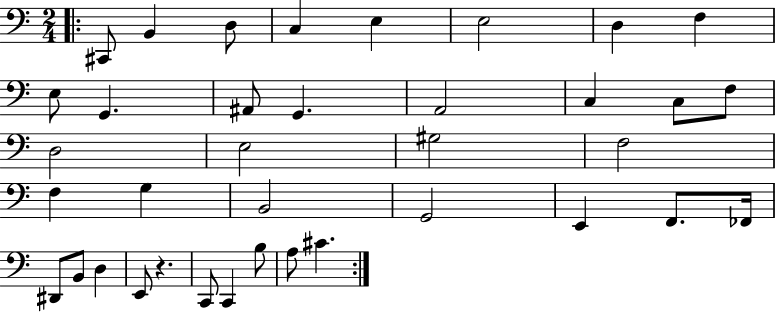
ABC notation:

X:1
T:
M:2/4
L:1/8
K:C clef=bass
|: ^C,, B,,2 D, | C,2 E,2 | E,4 | D,2 F,2 |
E, G,,3 | ^A,, G,,3 | A,,4 | C,2 C, F, |
D,4 | E,4 | ^G,4 | F,4 |
F,2 G,2 | B,,4 | G,,4 | E,,2 F,,3/2 _F,,/2 |
^D,, B,, =D,2 | E,, z3 | C,, C,,2 B, | A, ^C3 :|